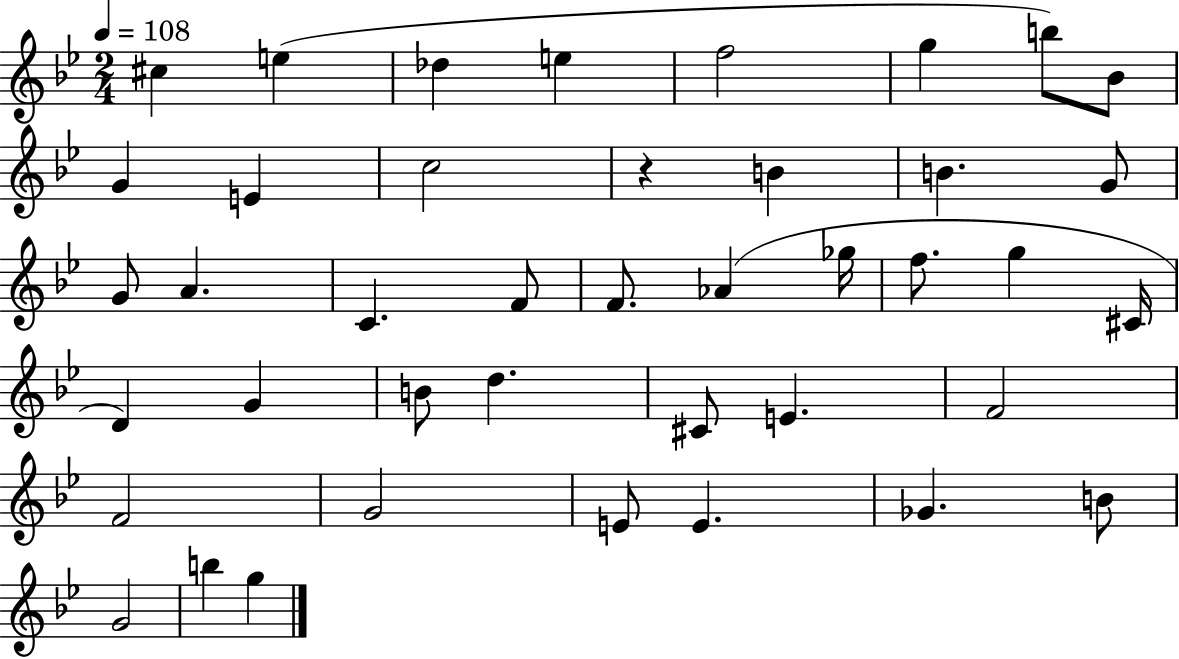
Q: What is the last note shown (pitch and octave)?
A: G5